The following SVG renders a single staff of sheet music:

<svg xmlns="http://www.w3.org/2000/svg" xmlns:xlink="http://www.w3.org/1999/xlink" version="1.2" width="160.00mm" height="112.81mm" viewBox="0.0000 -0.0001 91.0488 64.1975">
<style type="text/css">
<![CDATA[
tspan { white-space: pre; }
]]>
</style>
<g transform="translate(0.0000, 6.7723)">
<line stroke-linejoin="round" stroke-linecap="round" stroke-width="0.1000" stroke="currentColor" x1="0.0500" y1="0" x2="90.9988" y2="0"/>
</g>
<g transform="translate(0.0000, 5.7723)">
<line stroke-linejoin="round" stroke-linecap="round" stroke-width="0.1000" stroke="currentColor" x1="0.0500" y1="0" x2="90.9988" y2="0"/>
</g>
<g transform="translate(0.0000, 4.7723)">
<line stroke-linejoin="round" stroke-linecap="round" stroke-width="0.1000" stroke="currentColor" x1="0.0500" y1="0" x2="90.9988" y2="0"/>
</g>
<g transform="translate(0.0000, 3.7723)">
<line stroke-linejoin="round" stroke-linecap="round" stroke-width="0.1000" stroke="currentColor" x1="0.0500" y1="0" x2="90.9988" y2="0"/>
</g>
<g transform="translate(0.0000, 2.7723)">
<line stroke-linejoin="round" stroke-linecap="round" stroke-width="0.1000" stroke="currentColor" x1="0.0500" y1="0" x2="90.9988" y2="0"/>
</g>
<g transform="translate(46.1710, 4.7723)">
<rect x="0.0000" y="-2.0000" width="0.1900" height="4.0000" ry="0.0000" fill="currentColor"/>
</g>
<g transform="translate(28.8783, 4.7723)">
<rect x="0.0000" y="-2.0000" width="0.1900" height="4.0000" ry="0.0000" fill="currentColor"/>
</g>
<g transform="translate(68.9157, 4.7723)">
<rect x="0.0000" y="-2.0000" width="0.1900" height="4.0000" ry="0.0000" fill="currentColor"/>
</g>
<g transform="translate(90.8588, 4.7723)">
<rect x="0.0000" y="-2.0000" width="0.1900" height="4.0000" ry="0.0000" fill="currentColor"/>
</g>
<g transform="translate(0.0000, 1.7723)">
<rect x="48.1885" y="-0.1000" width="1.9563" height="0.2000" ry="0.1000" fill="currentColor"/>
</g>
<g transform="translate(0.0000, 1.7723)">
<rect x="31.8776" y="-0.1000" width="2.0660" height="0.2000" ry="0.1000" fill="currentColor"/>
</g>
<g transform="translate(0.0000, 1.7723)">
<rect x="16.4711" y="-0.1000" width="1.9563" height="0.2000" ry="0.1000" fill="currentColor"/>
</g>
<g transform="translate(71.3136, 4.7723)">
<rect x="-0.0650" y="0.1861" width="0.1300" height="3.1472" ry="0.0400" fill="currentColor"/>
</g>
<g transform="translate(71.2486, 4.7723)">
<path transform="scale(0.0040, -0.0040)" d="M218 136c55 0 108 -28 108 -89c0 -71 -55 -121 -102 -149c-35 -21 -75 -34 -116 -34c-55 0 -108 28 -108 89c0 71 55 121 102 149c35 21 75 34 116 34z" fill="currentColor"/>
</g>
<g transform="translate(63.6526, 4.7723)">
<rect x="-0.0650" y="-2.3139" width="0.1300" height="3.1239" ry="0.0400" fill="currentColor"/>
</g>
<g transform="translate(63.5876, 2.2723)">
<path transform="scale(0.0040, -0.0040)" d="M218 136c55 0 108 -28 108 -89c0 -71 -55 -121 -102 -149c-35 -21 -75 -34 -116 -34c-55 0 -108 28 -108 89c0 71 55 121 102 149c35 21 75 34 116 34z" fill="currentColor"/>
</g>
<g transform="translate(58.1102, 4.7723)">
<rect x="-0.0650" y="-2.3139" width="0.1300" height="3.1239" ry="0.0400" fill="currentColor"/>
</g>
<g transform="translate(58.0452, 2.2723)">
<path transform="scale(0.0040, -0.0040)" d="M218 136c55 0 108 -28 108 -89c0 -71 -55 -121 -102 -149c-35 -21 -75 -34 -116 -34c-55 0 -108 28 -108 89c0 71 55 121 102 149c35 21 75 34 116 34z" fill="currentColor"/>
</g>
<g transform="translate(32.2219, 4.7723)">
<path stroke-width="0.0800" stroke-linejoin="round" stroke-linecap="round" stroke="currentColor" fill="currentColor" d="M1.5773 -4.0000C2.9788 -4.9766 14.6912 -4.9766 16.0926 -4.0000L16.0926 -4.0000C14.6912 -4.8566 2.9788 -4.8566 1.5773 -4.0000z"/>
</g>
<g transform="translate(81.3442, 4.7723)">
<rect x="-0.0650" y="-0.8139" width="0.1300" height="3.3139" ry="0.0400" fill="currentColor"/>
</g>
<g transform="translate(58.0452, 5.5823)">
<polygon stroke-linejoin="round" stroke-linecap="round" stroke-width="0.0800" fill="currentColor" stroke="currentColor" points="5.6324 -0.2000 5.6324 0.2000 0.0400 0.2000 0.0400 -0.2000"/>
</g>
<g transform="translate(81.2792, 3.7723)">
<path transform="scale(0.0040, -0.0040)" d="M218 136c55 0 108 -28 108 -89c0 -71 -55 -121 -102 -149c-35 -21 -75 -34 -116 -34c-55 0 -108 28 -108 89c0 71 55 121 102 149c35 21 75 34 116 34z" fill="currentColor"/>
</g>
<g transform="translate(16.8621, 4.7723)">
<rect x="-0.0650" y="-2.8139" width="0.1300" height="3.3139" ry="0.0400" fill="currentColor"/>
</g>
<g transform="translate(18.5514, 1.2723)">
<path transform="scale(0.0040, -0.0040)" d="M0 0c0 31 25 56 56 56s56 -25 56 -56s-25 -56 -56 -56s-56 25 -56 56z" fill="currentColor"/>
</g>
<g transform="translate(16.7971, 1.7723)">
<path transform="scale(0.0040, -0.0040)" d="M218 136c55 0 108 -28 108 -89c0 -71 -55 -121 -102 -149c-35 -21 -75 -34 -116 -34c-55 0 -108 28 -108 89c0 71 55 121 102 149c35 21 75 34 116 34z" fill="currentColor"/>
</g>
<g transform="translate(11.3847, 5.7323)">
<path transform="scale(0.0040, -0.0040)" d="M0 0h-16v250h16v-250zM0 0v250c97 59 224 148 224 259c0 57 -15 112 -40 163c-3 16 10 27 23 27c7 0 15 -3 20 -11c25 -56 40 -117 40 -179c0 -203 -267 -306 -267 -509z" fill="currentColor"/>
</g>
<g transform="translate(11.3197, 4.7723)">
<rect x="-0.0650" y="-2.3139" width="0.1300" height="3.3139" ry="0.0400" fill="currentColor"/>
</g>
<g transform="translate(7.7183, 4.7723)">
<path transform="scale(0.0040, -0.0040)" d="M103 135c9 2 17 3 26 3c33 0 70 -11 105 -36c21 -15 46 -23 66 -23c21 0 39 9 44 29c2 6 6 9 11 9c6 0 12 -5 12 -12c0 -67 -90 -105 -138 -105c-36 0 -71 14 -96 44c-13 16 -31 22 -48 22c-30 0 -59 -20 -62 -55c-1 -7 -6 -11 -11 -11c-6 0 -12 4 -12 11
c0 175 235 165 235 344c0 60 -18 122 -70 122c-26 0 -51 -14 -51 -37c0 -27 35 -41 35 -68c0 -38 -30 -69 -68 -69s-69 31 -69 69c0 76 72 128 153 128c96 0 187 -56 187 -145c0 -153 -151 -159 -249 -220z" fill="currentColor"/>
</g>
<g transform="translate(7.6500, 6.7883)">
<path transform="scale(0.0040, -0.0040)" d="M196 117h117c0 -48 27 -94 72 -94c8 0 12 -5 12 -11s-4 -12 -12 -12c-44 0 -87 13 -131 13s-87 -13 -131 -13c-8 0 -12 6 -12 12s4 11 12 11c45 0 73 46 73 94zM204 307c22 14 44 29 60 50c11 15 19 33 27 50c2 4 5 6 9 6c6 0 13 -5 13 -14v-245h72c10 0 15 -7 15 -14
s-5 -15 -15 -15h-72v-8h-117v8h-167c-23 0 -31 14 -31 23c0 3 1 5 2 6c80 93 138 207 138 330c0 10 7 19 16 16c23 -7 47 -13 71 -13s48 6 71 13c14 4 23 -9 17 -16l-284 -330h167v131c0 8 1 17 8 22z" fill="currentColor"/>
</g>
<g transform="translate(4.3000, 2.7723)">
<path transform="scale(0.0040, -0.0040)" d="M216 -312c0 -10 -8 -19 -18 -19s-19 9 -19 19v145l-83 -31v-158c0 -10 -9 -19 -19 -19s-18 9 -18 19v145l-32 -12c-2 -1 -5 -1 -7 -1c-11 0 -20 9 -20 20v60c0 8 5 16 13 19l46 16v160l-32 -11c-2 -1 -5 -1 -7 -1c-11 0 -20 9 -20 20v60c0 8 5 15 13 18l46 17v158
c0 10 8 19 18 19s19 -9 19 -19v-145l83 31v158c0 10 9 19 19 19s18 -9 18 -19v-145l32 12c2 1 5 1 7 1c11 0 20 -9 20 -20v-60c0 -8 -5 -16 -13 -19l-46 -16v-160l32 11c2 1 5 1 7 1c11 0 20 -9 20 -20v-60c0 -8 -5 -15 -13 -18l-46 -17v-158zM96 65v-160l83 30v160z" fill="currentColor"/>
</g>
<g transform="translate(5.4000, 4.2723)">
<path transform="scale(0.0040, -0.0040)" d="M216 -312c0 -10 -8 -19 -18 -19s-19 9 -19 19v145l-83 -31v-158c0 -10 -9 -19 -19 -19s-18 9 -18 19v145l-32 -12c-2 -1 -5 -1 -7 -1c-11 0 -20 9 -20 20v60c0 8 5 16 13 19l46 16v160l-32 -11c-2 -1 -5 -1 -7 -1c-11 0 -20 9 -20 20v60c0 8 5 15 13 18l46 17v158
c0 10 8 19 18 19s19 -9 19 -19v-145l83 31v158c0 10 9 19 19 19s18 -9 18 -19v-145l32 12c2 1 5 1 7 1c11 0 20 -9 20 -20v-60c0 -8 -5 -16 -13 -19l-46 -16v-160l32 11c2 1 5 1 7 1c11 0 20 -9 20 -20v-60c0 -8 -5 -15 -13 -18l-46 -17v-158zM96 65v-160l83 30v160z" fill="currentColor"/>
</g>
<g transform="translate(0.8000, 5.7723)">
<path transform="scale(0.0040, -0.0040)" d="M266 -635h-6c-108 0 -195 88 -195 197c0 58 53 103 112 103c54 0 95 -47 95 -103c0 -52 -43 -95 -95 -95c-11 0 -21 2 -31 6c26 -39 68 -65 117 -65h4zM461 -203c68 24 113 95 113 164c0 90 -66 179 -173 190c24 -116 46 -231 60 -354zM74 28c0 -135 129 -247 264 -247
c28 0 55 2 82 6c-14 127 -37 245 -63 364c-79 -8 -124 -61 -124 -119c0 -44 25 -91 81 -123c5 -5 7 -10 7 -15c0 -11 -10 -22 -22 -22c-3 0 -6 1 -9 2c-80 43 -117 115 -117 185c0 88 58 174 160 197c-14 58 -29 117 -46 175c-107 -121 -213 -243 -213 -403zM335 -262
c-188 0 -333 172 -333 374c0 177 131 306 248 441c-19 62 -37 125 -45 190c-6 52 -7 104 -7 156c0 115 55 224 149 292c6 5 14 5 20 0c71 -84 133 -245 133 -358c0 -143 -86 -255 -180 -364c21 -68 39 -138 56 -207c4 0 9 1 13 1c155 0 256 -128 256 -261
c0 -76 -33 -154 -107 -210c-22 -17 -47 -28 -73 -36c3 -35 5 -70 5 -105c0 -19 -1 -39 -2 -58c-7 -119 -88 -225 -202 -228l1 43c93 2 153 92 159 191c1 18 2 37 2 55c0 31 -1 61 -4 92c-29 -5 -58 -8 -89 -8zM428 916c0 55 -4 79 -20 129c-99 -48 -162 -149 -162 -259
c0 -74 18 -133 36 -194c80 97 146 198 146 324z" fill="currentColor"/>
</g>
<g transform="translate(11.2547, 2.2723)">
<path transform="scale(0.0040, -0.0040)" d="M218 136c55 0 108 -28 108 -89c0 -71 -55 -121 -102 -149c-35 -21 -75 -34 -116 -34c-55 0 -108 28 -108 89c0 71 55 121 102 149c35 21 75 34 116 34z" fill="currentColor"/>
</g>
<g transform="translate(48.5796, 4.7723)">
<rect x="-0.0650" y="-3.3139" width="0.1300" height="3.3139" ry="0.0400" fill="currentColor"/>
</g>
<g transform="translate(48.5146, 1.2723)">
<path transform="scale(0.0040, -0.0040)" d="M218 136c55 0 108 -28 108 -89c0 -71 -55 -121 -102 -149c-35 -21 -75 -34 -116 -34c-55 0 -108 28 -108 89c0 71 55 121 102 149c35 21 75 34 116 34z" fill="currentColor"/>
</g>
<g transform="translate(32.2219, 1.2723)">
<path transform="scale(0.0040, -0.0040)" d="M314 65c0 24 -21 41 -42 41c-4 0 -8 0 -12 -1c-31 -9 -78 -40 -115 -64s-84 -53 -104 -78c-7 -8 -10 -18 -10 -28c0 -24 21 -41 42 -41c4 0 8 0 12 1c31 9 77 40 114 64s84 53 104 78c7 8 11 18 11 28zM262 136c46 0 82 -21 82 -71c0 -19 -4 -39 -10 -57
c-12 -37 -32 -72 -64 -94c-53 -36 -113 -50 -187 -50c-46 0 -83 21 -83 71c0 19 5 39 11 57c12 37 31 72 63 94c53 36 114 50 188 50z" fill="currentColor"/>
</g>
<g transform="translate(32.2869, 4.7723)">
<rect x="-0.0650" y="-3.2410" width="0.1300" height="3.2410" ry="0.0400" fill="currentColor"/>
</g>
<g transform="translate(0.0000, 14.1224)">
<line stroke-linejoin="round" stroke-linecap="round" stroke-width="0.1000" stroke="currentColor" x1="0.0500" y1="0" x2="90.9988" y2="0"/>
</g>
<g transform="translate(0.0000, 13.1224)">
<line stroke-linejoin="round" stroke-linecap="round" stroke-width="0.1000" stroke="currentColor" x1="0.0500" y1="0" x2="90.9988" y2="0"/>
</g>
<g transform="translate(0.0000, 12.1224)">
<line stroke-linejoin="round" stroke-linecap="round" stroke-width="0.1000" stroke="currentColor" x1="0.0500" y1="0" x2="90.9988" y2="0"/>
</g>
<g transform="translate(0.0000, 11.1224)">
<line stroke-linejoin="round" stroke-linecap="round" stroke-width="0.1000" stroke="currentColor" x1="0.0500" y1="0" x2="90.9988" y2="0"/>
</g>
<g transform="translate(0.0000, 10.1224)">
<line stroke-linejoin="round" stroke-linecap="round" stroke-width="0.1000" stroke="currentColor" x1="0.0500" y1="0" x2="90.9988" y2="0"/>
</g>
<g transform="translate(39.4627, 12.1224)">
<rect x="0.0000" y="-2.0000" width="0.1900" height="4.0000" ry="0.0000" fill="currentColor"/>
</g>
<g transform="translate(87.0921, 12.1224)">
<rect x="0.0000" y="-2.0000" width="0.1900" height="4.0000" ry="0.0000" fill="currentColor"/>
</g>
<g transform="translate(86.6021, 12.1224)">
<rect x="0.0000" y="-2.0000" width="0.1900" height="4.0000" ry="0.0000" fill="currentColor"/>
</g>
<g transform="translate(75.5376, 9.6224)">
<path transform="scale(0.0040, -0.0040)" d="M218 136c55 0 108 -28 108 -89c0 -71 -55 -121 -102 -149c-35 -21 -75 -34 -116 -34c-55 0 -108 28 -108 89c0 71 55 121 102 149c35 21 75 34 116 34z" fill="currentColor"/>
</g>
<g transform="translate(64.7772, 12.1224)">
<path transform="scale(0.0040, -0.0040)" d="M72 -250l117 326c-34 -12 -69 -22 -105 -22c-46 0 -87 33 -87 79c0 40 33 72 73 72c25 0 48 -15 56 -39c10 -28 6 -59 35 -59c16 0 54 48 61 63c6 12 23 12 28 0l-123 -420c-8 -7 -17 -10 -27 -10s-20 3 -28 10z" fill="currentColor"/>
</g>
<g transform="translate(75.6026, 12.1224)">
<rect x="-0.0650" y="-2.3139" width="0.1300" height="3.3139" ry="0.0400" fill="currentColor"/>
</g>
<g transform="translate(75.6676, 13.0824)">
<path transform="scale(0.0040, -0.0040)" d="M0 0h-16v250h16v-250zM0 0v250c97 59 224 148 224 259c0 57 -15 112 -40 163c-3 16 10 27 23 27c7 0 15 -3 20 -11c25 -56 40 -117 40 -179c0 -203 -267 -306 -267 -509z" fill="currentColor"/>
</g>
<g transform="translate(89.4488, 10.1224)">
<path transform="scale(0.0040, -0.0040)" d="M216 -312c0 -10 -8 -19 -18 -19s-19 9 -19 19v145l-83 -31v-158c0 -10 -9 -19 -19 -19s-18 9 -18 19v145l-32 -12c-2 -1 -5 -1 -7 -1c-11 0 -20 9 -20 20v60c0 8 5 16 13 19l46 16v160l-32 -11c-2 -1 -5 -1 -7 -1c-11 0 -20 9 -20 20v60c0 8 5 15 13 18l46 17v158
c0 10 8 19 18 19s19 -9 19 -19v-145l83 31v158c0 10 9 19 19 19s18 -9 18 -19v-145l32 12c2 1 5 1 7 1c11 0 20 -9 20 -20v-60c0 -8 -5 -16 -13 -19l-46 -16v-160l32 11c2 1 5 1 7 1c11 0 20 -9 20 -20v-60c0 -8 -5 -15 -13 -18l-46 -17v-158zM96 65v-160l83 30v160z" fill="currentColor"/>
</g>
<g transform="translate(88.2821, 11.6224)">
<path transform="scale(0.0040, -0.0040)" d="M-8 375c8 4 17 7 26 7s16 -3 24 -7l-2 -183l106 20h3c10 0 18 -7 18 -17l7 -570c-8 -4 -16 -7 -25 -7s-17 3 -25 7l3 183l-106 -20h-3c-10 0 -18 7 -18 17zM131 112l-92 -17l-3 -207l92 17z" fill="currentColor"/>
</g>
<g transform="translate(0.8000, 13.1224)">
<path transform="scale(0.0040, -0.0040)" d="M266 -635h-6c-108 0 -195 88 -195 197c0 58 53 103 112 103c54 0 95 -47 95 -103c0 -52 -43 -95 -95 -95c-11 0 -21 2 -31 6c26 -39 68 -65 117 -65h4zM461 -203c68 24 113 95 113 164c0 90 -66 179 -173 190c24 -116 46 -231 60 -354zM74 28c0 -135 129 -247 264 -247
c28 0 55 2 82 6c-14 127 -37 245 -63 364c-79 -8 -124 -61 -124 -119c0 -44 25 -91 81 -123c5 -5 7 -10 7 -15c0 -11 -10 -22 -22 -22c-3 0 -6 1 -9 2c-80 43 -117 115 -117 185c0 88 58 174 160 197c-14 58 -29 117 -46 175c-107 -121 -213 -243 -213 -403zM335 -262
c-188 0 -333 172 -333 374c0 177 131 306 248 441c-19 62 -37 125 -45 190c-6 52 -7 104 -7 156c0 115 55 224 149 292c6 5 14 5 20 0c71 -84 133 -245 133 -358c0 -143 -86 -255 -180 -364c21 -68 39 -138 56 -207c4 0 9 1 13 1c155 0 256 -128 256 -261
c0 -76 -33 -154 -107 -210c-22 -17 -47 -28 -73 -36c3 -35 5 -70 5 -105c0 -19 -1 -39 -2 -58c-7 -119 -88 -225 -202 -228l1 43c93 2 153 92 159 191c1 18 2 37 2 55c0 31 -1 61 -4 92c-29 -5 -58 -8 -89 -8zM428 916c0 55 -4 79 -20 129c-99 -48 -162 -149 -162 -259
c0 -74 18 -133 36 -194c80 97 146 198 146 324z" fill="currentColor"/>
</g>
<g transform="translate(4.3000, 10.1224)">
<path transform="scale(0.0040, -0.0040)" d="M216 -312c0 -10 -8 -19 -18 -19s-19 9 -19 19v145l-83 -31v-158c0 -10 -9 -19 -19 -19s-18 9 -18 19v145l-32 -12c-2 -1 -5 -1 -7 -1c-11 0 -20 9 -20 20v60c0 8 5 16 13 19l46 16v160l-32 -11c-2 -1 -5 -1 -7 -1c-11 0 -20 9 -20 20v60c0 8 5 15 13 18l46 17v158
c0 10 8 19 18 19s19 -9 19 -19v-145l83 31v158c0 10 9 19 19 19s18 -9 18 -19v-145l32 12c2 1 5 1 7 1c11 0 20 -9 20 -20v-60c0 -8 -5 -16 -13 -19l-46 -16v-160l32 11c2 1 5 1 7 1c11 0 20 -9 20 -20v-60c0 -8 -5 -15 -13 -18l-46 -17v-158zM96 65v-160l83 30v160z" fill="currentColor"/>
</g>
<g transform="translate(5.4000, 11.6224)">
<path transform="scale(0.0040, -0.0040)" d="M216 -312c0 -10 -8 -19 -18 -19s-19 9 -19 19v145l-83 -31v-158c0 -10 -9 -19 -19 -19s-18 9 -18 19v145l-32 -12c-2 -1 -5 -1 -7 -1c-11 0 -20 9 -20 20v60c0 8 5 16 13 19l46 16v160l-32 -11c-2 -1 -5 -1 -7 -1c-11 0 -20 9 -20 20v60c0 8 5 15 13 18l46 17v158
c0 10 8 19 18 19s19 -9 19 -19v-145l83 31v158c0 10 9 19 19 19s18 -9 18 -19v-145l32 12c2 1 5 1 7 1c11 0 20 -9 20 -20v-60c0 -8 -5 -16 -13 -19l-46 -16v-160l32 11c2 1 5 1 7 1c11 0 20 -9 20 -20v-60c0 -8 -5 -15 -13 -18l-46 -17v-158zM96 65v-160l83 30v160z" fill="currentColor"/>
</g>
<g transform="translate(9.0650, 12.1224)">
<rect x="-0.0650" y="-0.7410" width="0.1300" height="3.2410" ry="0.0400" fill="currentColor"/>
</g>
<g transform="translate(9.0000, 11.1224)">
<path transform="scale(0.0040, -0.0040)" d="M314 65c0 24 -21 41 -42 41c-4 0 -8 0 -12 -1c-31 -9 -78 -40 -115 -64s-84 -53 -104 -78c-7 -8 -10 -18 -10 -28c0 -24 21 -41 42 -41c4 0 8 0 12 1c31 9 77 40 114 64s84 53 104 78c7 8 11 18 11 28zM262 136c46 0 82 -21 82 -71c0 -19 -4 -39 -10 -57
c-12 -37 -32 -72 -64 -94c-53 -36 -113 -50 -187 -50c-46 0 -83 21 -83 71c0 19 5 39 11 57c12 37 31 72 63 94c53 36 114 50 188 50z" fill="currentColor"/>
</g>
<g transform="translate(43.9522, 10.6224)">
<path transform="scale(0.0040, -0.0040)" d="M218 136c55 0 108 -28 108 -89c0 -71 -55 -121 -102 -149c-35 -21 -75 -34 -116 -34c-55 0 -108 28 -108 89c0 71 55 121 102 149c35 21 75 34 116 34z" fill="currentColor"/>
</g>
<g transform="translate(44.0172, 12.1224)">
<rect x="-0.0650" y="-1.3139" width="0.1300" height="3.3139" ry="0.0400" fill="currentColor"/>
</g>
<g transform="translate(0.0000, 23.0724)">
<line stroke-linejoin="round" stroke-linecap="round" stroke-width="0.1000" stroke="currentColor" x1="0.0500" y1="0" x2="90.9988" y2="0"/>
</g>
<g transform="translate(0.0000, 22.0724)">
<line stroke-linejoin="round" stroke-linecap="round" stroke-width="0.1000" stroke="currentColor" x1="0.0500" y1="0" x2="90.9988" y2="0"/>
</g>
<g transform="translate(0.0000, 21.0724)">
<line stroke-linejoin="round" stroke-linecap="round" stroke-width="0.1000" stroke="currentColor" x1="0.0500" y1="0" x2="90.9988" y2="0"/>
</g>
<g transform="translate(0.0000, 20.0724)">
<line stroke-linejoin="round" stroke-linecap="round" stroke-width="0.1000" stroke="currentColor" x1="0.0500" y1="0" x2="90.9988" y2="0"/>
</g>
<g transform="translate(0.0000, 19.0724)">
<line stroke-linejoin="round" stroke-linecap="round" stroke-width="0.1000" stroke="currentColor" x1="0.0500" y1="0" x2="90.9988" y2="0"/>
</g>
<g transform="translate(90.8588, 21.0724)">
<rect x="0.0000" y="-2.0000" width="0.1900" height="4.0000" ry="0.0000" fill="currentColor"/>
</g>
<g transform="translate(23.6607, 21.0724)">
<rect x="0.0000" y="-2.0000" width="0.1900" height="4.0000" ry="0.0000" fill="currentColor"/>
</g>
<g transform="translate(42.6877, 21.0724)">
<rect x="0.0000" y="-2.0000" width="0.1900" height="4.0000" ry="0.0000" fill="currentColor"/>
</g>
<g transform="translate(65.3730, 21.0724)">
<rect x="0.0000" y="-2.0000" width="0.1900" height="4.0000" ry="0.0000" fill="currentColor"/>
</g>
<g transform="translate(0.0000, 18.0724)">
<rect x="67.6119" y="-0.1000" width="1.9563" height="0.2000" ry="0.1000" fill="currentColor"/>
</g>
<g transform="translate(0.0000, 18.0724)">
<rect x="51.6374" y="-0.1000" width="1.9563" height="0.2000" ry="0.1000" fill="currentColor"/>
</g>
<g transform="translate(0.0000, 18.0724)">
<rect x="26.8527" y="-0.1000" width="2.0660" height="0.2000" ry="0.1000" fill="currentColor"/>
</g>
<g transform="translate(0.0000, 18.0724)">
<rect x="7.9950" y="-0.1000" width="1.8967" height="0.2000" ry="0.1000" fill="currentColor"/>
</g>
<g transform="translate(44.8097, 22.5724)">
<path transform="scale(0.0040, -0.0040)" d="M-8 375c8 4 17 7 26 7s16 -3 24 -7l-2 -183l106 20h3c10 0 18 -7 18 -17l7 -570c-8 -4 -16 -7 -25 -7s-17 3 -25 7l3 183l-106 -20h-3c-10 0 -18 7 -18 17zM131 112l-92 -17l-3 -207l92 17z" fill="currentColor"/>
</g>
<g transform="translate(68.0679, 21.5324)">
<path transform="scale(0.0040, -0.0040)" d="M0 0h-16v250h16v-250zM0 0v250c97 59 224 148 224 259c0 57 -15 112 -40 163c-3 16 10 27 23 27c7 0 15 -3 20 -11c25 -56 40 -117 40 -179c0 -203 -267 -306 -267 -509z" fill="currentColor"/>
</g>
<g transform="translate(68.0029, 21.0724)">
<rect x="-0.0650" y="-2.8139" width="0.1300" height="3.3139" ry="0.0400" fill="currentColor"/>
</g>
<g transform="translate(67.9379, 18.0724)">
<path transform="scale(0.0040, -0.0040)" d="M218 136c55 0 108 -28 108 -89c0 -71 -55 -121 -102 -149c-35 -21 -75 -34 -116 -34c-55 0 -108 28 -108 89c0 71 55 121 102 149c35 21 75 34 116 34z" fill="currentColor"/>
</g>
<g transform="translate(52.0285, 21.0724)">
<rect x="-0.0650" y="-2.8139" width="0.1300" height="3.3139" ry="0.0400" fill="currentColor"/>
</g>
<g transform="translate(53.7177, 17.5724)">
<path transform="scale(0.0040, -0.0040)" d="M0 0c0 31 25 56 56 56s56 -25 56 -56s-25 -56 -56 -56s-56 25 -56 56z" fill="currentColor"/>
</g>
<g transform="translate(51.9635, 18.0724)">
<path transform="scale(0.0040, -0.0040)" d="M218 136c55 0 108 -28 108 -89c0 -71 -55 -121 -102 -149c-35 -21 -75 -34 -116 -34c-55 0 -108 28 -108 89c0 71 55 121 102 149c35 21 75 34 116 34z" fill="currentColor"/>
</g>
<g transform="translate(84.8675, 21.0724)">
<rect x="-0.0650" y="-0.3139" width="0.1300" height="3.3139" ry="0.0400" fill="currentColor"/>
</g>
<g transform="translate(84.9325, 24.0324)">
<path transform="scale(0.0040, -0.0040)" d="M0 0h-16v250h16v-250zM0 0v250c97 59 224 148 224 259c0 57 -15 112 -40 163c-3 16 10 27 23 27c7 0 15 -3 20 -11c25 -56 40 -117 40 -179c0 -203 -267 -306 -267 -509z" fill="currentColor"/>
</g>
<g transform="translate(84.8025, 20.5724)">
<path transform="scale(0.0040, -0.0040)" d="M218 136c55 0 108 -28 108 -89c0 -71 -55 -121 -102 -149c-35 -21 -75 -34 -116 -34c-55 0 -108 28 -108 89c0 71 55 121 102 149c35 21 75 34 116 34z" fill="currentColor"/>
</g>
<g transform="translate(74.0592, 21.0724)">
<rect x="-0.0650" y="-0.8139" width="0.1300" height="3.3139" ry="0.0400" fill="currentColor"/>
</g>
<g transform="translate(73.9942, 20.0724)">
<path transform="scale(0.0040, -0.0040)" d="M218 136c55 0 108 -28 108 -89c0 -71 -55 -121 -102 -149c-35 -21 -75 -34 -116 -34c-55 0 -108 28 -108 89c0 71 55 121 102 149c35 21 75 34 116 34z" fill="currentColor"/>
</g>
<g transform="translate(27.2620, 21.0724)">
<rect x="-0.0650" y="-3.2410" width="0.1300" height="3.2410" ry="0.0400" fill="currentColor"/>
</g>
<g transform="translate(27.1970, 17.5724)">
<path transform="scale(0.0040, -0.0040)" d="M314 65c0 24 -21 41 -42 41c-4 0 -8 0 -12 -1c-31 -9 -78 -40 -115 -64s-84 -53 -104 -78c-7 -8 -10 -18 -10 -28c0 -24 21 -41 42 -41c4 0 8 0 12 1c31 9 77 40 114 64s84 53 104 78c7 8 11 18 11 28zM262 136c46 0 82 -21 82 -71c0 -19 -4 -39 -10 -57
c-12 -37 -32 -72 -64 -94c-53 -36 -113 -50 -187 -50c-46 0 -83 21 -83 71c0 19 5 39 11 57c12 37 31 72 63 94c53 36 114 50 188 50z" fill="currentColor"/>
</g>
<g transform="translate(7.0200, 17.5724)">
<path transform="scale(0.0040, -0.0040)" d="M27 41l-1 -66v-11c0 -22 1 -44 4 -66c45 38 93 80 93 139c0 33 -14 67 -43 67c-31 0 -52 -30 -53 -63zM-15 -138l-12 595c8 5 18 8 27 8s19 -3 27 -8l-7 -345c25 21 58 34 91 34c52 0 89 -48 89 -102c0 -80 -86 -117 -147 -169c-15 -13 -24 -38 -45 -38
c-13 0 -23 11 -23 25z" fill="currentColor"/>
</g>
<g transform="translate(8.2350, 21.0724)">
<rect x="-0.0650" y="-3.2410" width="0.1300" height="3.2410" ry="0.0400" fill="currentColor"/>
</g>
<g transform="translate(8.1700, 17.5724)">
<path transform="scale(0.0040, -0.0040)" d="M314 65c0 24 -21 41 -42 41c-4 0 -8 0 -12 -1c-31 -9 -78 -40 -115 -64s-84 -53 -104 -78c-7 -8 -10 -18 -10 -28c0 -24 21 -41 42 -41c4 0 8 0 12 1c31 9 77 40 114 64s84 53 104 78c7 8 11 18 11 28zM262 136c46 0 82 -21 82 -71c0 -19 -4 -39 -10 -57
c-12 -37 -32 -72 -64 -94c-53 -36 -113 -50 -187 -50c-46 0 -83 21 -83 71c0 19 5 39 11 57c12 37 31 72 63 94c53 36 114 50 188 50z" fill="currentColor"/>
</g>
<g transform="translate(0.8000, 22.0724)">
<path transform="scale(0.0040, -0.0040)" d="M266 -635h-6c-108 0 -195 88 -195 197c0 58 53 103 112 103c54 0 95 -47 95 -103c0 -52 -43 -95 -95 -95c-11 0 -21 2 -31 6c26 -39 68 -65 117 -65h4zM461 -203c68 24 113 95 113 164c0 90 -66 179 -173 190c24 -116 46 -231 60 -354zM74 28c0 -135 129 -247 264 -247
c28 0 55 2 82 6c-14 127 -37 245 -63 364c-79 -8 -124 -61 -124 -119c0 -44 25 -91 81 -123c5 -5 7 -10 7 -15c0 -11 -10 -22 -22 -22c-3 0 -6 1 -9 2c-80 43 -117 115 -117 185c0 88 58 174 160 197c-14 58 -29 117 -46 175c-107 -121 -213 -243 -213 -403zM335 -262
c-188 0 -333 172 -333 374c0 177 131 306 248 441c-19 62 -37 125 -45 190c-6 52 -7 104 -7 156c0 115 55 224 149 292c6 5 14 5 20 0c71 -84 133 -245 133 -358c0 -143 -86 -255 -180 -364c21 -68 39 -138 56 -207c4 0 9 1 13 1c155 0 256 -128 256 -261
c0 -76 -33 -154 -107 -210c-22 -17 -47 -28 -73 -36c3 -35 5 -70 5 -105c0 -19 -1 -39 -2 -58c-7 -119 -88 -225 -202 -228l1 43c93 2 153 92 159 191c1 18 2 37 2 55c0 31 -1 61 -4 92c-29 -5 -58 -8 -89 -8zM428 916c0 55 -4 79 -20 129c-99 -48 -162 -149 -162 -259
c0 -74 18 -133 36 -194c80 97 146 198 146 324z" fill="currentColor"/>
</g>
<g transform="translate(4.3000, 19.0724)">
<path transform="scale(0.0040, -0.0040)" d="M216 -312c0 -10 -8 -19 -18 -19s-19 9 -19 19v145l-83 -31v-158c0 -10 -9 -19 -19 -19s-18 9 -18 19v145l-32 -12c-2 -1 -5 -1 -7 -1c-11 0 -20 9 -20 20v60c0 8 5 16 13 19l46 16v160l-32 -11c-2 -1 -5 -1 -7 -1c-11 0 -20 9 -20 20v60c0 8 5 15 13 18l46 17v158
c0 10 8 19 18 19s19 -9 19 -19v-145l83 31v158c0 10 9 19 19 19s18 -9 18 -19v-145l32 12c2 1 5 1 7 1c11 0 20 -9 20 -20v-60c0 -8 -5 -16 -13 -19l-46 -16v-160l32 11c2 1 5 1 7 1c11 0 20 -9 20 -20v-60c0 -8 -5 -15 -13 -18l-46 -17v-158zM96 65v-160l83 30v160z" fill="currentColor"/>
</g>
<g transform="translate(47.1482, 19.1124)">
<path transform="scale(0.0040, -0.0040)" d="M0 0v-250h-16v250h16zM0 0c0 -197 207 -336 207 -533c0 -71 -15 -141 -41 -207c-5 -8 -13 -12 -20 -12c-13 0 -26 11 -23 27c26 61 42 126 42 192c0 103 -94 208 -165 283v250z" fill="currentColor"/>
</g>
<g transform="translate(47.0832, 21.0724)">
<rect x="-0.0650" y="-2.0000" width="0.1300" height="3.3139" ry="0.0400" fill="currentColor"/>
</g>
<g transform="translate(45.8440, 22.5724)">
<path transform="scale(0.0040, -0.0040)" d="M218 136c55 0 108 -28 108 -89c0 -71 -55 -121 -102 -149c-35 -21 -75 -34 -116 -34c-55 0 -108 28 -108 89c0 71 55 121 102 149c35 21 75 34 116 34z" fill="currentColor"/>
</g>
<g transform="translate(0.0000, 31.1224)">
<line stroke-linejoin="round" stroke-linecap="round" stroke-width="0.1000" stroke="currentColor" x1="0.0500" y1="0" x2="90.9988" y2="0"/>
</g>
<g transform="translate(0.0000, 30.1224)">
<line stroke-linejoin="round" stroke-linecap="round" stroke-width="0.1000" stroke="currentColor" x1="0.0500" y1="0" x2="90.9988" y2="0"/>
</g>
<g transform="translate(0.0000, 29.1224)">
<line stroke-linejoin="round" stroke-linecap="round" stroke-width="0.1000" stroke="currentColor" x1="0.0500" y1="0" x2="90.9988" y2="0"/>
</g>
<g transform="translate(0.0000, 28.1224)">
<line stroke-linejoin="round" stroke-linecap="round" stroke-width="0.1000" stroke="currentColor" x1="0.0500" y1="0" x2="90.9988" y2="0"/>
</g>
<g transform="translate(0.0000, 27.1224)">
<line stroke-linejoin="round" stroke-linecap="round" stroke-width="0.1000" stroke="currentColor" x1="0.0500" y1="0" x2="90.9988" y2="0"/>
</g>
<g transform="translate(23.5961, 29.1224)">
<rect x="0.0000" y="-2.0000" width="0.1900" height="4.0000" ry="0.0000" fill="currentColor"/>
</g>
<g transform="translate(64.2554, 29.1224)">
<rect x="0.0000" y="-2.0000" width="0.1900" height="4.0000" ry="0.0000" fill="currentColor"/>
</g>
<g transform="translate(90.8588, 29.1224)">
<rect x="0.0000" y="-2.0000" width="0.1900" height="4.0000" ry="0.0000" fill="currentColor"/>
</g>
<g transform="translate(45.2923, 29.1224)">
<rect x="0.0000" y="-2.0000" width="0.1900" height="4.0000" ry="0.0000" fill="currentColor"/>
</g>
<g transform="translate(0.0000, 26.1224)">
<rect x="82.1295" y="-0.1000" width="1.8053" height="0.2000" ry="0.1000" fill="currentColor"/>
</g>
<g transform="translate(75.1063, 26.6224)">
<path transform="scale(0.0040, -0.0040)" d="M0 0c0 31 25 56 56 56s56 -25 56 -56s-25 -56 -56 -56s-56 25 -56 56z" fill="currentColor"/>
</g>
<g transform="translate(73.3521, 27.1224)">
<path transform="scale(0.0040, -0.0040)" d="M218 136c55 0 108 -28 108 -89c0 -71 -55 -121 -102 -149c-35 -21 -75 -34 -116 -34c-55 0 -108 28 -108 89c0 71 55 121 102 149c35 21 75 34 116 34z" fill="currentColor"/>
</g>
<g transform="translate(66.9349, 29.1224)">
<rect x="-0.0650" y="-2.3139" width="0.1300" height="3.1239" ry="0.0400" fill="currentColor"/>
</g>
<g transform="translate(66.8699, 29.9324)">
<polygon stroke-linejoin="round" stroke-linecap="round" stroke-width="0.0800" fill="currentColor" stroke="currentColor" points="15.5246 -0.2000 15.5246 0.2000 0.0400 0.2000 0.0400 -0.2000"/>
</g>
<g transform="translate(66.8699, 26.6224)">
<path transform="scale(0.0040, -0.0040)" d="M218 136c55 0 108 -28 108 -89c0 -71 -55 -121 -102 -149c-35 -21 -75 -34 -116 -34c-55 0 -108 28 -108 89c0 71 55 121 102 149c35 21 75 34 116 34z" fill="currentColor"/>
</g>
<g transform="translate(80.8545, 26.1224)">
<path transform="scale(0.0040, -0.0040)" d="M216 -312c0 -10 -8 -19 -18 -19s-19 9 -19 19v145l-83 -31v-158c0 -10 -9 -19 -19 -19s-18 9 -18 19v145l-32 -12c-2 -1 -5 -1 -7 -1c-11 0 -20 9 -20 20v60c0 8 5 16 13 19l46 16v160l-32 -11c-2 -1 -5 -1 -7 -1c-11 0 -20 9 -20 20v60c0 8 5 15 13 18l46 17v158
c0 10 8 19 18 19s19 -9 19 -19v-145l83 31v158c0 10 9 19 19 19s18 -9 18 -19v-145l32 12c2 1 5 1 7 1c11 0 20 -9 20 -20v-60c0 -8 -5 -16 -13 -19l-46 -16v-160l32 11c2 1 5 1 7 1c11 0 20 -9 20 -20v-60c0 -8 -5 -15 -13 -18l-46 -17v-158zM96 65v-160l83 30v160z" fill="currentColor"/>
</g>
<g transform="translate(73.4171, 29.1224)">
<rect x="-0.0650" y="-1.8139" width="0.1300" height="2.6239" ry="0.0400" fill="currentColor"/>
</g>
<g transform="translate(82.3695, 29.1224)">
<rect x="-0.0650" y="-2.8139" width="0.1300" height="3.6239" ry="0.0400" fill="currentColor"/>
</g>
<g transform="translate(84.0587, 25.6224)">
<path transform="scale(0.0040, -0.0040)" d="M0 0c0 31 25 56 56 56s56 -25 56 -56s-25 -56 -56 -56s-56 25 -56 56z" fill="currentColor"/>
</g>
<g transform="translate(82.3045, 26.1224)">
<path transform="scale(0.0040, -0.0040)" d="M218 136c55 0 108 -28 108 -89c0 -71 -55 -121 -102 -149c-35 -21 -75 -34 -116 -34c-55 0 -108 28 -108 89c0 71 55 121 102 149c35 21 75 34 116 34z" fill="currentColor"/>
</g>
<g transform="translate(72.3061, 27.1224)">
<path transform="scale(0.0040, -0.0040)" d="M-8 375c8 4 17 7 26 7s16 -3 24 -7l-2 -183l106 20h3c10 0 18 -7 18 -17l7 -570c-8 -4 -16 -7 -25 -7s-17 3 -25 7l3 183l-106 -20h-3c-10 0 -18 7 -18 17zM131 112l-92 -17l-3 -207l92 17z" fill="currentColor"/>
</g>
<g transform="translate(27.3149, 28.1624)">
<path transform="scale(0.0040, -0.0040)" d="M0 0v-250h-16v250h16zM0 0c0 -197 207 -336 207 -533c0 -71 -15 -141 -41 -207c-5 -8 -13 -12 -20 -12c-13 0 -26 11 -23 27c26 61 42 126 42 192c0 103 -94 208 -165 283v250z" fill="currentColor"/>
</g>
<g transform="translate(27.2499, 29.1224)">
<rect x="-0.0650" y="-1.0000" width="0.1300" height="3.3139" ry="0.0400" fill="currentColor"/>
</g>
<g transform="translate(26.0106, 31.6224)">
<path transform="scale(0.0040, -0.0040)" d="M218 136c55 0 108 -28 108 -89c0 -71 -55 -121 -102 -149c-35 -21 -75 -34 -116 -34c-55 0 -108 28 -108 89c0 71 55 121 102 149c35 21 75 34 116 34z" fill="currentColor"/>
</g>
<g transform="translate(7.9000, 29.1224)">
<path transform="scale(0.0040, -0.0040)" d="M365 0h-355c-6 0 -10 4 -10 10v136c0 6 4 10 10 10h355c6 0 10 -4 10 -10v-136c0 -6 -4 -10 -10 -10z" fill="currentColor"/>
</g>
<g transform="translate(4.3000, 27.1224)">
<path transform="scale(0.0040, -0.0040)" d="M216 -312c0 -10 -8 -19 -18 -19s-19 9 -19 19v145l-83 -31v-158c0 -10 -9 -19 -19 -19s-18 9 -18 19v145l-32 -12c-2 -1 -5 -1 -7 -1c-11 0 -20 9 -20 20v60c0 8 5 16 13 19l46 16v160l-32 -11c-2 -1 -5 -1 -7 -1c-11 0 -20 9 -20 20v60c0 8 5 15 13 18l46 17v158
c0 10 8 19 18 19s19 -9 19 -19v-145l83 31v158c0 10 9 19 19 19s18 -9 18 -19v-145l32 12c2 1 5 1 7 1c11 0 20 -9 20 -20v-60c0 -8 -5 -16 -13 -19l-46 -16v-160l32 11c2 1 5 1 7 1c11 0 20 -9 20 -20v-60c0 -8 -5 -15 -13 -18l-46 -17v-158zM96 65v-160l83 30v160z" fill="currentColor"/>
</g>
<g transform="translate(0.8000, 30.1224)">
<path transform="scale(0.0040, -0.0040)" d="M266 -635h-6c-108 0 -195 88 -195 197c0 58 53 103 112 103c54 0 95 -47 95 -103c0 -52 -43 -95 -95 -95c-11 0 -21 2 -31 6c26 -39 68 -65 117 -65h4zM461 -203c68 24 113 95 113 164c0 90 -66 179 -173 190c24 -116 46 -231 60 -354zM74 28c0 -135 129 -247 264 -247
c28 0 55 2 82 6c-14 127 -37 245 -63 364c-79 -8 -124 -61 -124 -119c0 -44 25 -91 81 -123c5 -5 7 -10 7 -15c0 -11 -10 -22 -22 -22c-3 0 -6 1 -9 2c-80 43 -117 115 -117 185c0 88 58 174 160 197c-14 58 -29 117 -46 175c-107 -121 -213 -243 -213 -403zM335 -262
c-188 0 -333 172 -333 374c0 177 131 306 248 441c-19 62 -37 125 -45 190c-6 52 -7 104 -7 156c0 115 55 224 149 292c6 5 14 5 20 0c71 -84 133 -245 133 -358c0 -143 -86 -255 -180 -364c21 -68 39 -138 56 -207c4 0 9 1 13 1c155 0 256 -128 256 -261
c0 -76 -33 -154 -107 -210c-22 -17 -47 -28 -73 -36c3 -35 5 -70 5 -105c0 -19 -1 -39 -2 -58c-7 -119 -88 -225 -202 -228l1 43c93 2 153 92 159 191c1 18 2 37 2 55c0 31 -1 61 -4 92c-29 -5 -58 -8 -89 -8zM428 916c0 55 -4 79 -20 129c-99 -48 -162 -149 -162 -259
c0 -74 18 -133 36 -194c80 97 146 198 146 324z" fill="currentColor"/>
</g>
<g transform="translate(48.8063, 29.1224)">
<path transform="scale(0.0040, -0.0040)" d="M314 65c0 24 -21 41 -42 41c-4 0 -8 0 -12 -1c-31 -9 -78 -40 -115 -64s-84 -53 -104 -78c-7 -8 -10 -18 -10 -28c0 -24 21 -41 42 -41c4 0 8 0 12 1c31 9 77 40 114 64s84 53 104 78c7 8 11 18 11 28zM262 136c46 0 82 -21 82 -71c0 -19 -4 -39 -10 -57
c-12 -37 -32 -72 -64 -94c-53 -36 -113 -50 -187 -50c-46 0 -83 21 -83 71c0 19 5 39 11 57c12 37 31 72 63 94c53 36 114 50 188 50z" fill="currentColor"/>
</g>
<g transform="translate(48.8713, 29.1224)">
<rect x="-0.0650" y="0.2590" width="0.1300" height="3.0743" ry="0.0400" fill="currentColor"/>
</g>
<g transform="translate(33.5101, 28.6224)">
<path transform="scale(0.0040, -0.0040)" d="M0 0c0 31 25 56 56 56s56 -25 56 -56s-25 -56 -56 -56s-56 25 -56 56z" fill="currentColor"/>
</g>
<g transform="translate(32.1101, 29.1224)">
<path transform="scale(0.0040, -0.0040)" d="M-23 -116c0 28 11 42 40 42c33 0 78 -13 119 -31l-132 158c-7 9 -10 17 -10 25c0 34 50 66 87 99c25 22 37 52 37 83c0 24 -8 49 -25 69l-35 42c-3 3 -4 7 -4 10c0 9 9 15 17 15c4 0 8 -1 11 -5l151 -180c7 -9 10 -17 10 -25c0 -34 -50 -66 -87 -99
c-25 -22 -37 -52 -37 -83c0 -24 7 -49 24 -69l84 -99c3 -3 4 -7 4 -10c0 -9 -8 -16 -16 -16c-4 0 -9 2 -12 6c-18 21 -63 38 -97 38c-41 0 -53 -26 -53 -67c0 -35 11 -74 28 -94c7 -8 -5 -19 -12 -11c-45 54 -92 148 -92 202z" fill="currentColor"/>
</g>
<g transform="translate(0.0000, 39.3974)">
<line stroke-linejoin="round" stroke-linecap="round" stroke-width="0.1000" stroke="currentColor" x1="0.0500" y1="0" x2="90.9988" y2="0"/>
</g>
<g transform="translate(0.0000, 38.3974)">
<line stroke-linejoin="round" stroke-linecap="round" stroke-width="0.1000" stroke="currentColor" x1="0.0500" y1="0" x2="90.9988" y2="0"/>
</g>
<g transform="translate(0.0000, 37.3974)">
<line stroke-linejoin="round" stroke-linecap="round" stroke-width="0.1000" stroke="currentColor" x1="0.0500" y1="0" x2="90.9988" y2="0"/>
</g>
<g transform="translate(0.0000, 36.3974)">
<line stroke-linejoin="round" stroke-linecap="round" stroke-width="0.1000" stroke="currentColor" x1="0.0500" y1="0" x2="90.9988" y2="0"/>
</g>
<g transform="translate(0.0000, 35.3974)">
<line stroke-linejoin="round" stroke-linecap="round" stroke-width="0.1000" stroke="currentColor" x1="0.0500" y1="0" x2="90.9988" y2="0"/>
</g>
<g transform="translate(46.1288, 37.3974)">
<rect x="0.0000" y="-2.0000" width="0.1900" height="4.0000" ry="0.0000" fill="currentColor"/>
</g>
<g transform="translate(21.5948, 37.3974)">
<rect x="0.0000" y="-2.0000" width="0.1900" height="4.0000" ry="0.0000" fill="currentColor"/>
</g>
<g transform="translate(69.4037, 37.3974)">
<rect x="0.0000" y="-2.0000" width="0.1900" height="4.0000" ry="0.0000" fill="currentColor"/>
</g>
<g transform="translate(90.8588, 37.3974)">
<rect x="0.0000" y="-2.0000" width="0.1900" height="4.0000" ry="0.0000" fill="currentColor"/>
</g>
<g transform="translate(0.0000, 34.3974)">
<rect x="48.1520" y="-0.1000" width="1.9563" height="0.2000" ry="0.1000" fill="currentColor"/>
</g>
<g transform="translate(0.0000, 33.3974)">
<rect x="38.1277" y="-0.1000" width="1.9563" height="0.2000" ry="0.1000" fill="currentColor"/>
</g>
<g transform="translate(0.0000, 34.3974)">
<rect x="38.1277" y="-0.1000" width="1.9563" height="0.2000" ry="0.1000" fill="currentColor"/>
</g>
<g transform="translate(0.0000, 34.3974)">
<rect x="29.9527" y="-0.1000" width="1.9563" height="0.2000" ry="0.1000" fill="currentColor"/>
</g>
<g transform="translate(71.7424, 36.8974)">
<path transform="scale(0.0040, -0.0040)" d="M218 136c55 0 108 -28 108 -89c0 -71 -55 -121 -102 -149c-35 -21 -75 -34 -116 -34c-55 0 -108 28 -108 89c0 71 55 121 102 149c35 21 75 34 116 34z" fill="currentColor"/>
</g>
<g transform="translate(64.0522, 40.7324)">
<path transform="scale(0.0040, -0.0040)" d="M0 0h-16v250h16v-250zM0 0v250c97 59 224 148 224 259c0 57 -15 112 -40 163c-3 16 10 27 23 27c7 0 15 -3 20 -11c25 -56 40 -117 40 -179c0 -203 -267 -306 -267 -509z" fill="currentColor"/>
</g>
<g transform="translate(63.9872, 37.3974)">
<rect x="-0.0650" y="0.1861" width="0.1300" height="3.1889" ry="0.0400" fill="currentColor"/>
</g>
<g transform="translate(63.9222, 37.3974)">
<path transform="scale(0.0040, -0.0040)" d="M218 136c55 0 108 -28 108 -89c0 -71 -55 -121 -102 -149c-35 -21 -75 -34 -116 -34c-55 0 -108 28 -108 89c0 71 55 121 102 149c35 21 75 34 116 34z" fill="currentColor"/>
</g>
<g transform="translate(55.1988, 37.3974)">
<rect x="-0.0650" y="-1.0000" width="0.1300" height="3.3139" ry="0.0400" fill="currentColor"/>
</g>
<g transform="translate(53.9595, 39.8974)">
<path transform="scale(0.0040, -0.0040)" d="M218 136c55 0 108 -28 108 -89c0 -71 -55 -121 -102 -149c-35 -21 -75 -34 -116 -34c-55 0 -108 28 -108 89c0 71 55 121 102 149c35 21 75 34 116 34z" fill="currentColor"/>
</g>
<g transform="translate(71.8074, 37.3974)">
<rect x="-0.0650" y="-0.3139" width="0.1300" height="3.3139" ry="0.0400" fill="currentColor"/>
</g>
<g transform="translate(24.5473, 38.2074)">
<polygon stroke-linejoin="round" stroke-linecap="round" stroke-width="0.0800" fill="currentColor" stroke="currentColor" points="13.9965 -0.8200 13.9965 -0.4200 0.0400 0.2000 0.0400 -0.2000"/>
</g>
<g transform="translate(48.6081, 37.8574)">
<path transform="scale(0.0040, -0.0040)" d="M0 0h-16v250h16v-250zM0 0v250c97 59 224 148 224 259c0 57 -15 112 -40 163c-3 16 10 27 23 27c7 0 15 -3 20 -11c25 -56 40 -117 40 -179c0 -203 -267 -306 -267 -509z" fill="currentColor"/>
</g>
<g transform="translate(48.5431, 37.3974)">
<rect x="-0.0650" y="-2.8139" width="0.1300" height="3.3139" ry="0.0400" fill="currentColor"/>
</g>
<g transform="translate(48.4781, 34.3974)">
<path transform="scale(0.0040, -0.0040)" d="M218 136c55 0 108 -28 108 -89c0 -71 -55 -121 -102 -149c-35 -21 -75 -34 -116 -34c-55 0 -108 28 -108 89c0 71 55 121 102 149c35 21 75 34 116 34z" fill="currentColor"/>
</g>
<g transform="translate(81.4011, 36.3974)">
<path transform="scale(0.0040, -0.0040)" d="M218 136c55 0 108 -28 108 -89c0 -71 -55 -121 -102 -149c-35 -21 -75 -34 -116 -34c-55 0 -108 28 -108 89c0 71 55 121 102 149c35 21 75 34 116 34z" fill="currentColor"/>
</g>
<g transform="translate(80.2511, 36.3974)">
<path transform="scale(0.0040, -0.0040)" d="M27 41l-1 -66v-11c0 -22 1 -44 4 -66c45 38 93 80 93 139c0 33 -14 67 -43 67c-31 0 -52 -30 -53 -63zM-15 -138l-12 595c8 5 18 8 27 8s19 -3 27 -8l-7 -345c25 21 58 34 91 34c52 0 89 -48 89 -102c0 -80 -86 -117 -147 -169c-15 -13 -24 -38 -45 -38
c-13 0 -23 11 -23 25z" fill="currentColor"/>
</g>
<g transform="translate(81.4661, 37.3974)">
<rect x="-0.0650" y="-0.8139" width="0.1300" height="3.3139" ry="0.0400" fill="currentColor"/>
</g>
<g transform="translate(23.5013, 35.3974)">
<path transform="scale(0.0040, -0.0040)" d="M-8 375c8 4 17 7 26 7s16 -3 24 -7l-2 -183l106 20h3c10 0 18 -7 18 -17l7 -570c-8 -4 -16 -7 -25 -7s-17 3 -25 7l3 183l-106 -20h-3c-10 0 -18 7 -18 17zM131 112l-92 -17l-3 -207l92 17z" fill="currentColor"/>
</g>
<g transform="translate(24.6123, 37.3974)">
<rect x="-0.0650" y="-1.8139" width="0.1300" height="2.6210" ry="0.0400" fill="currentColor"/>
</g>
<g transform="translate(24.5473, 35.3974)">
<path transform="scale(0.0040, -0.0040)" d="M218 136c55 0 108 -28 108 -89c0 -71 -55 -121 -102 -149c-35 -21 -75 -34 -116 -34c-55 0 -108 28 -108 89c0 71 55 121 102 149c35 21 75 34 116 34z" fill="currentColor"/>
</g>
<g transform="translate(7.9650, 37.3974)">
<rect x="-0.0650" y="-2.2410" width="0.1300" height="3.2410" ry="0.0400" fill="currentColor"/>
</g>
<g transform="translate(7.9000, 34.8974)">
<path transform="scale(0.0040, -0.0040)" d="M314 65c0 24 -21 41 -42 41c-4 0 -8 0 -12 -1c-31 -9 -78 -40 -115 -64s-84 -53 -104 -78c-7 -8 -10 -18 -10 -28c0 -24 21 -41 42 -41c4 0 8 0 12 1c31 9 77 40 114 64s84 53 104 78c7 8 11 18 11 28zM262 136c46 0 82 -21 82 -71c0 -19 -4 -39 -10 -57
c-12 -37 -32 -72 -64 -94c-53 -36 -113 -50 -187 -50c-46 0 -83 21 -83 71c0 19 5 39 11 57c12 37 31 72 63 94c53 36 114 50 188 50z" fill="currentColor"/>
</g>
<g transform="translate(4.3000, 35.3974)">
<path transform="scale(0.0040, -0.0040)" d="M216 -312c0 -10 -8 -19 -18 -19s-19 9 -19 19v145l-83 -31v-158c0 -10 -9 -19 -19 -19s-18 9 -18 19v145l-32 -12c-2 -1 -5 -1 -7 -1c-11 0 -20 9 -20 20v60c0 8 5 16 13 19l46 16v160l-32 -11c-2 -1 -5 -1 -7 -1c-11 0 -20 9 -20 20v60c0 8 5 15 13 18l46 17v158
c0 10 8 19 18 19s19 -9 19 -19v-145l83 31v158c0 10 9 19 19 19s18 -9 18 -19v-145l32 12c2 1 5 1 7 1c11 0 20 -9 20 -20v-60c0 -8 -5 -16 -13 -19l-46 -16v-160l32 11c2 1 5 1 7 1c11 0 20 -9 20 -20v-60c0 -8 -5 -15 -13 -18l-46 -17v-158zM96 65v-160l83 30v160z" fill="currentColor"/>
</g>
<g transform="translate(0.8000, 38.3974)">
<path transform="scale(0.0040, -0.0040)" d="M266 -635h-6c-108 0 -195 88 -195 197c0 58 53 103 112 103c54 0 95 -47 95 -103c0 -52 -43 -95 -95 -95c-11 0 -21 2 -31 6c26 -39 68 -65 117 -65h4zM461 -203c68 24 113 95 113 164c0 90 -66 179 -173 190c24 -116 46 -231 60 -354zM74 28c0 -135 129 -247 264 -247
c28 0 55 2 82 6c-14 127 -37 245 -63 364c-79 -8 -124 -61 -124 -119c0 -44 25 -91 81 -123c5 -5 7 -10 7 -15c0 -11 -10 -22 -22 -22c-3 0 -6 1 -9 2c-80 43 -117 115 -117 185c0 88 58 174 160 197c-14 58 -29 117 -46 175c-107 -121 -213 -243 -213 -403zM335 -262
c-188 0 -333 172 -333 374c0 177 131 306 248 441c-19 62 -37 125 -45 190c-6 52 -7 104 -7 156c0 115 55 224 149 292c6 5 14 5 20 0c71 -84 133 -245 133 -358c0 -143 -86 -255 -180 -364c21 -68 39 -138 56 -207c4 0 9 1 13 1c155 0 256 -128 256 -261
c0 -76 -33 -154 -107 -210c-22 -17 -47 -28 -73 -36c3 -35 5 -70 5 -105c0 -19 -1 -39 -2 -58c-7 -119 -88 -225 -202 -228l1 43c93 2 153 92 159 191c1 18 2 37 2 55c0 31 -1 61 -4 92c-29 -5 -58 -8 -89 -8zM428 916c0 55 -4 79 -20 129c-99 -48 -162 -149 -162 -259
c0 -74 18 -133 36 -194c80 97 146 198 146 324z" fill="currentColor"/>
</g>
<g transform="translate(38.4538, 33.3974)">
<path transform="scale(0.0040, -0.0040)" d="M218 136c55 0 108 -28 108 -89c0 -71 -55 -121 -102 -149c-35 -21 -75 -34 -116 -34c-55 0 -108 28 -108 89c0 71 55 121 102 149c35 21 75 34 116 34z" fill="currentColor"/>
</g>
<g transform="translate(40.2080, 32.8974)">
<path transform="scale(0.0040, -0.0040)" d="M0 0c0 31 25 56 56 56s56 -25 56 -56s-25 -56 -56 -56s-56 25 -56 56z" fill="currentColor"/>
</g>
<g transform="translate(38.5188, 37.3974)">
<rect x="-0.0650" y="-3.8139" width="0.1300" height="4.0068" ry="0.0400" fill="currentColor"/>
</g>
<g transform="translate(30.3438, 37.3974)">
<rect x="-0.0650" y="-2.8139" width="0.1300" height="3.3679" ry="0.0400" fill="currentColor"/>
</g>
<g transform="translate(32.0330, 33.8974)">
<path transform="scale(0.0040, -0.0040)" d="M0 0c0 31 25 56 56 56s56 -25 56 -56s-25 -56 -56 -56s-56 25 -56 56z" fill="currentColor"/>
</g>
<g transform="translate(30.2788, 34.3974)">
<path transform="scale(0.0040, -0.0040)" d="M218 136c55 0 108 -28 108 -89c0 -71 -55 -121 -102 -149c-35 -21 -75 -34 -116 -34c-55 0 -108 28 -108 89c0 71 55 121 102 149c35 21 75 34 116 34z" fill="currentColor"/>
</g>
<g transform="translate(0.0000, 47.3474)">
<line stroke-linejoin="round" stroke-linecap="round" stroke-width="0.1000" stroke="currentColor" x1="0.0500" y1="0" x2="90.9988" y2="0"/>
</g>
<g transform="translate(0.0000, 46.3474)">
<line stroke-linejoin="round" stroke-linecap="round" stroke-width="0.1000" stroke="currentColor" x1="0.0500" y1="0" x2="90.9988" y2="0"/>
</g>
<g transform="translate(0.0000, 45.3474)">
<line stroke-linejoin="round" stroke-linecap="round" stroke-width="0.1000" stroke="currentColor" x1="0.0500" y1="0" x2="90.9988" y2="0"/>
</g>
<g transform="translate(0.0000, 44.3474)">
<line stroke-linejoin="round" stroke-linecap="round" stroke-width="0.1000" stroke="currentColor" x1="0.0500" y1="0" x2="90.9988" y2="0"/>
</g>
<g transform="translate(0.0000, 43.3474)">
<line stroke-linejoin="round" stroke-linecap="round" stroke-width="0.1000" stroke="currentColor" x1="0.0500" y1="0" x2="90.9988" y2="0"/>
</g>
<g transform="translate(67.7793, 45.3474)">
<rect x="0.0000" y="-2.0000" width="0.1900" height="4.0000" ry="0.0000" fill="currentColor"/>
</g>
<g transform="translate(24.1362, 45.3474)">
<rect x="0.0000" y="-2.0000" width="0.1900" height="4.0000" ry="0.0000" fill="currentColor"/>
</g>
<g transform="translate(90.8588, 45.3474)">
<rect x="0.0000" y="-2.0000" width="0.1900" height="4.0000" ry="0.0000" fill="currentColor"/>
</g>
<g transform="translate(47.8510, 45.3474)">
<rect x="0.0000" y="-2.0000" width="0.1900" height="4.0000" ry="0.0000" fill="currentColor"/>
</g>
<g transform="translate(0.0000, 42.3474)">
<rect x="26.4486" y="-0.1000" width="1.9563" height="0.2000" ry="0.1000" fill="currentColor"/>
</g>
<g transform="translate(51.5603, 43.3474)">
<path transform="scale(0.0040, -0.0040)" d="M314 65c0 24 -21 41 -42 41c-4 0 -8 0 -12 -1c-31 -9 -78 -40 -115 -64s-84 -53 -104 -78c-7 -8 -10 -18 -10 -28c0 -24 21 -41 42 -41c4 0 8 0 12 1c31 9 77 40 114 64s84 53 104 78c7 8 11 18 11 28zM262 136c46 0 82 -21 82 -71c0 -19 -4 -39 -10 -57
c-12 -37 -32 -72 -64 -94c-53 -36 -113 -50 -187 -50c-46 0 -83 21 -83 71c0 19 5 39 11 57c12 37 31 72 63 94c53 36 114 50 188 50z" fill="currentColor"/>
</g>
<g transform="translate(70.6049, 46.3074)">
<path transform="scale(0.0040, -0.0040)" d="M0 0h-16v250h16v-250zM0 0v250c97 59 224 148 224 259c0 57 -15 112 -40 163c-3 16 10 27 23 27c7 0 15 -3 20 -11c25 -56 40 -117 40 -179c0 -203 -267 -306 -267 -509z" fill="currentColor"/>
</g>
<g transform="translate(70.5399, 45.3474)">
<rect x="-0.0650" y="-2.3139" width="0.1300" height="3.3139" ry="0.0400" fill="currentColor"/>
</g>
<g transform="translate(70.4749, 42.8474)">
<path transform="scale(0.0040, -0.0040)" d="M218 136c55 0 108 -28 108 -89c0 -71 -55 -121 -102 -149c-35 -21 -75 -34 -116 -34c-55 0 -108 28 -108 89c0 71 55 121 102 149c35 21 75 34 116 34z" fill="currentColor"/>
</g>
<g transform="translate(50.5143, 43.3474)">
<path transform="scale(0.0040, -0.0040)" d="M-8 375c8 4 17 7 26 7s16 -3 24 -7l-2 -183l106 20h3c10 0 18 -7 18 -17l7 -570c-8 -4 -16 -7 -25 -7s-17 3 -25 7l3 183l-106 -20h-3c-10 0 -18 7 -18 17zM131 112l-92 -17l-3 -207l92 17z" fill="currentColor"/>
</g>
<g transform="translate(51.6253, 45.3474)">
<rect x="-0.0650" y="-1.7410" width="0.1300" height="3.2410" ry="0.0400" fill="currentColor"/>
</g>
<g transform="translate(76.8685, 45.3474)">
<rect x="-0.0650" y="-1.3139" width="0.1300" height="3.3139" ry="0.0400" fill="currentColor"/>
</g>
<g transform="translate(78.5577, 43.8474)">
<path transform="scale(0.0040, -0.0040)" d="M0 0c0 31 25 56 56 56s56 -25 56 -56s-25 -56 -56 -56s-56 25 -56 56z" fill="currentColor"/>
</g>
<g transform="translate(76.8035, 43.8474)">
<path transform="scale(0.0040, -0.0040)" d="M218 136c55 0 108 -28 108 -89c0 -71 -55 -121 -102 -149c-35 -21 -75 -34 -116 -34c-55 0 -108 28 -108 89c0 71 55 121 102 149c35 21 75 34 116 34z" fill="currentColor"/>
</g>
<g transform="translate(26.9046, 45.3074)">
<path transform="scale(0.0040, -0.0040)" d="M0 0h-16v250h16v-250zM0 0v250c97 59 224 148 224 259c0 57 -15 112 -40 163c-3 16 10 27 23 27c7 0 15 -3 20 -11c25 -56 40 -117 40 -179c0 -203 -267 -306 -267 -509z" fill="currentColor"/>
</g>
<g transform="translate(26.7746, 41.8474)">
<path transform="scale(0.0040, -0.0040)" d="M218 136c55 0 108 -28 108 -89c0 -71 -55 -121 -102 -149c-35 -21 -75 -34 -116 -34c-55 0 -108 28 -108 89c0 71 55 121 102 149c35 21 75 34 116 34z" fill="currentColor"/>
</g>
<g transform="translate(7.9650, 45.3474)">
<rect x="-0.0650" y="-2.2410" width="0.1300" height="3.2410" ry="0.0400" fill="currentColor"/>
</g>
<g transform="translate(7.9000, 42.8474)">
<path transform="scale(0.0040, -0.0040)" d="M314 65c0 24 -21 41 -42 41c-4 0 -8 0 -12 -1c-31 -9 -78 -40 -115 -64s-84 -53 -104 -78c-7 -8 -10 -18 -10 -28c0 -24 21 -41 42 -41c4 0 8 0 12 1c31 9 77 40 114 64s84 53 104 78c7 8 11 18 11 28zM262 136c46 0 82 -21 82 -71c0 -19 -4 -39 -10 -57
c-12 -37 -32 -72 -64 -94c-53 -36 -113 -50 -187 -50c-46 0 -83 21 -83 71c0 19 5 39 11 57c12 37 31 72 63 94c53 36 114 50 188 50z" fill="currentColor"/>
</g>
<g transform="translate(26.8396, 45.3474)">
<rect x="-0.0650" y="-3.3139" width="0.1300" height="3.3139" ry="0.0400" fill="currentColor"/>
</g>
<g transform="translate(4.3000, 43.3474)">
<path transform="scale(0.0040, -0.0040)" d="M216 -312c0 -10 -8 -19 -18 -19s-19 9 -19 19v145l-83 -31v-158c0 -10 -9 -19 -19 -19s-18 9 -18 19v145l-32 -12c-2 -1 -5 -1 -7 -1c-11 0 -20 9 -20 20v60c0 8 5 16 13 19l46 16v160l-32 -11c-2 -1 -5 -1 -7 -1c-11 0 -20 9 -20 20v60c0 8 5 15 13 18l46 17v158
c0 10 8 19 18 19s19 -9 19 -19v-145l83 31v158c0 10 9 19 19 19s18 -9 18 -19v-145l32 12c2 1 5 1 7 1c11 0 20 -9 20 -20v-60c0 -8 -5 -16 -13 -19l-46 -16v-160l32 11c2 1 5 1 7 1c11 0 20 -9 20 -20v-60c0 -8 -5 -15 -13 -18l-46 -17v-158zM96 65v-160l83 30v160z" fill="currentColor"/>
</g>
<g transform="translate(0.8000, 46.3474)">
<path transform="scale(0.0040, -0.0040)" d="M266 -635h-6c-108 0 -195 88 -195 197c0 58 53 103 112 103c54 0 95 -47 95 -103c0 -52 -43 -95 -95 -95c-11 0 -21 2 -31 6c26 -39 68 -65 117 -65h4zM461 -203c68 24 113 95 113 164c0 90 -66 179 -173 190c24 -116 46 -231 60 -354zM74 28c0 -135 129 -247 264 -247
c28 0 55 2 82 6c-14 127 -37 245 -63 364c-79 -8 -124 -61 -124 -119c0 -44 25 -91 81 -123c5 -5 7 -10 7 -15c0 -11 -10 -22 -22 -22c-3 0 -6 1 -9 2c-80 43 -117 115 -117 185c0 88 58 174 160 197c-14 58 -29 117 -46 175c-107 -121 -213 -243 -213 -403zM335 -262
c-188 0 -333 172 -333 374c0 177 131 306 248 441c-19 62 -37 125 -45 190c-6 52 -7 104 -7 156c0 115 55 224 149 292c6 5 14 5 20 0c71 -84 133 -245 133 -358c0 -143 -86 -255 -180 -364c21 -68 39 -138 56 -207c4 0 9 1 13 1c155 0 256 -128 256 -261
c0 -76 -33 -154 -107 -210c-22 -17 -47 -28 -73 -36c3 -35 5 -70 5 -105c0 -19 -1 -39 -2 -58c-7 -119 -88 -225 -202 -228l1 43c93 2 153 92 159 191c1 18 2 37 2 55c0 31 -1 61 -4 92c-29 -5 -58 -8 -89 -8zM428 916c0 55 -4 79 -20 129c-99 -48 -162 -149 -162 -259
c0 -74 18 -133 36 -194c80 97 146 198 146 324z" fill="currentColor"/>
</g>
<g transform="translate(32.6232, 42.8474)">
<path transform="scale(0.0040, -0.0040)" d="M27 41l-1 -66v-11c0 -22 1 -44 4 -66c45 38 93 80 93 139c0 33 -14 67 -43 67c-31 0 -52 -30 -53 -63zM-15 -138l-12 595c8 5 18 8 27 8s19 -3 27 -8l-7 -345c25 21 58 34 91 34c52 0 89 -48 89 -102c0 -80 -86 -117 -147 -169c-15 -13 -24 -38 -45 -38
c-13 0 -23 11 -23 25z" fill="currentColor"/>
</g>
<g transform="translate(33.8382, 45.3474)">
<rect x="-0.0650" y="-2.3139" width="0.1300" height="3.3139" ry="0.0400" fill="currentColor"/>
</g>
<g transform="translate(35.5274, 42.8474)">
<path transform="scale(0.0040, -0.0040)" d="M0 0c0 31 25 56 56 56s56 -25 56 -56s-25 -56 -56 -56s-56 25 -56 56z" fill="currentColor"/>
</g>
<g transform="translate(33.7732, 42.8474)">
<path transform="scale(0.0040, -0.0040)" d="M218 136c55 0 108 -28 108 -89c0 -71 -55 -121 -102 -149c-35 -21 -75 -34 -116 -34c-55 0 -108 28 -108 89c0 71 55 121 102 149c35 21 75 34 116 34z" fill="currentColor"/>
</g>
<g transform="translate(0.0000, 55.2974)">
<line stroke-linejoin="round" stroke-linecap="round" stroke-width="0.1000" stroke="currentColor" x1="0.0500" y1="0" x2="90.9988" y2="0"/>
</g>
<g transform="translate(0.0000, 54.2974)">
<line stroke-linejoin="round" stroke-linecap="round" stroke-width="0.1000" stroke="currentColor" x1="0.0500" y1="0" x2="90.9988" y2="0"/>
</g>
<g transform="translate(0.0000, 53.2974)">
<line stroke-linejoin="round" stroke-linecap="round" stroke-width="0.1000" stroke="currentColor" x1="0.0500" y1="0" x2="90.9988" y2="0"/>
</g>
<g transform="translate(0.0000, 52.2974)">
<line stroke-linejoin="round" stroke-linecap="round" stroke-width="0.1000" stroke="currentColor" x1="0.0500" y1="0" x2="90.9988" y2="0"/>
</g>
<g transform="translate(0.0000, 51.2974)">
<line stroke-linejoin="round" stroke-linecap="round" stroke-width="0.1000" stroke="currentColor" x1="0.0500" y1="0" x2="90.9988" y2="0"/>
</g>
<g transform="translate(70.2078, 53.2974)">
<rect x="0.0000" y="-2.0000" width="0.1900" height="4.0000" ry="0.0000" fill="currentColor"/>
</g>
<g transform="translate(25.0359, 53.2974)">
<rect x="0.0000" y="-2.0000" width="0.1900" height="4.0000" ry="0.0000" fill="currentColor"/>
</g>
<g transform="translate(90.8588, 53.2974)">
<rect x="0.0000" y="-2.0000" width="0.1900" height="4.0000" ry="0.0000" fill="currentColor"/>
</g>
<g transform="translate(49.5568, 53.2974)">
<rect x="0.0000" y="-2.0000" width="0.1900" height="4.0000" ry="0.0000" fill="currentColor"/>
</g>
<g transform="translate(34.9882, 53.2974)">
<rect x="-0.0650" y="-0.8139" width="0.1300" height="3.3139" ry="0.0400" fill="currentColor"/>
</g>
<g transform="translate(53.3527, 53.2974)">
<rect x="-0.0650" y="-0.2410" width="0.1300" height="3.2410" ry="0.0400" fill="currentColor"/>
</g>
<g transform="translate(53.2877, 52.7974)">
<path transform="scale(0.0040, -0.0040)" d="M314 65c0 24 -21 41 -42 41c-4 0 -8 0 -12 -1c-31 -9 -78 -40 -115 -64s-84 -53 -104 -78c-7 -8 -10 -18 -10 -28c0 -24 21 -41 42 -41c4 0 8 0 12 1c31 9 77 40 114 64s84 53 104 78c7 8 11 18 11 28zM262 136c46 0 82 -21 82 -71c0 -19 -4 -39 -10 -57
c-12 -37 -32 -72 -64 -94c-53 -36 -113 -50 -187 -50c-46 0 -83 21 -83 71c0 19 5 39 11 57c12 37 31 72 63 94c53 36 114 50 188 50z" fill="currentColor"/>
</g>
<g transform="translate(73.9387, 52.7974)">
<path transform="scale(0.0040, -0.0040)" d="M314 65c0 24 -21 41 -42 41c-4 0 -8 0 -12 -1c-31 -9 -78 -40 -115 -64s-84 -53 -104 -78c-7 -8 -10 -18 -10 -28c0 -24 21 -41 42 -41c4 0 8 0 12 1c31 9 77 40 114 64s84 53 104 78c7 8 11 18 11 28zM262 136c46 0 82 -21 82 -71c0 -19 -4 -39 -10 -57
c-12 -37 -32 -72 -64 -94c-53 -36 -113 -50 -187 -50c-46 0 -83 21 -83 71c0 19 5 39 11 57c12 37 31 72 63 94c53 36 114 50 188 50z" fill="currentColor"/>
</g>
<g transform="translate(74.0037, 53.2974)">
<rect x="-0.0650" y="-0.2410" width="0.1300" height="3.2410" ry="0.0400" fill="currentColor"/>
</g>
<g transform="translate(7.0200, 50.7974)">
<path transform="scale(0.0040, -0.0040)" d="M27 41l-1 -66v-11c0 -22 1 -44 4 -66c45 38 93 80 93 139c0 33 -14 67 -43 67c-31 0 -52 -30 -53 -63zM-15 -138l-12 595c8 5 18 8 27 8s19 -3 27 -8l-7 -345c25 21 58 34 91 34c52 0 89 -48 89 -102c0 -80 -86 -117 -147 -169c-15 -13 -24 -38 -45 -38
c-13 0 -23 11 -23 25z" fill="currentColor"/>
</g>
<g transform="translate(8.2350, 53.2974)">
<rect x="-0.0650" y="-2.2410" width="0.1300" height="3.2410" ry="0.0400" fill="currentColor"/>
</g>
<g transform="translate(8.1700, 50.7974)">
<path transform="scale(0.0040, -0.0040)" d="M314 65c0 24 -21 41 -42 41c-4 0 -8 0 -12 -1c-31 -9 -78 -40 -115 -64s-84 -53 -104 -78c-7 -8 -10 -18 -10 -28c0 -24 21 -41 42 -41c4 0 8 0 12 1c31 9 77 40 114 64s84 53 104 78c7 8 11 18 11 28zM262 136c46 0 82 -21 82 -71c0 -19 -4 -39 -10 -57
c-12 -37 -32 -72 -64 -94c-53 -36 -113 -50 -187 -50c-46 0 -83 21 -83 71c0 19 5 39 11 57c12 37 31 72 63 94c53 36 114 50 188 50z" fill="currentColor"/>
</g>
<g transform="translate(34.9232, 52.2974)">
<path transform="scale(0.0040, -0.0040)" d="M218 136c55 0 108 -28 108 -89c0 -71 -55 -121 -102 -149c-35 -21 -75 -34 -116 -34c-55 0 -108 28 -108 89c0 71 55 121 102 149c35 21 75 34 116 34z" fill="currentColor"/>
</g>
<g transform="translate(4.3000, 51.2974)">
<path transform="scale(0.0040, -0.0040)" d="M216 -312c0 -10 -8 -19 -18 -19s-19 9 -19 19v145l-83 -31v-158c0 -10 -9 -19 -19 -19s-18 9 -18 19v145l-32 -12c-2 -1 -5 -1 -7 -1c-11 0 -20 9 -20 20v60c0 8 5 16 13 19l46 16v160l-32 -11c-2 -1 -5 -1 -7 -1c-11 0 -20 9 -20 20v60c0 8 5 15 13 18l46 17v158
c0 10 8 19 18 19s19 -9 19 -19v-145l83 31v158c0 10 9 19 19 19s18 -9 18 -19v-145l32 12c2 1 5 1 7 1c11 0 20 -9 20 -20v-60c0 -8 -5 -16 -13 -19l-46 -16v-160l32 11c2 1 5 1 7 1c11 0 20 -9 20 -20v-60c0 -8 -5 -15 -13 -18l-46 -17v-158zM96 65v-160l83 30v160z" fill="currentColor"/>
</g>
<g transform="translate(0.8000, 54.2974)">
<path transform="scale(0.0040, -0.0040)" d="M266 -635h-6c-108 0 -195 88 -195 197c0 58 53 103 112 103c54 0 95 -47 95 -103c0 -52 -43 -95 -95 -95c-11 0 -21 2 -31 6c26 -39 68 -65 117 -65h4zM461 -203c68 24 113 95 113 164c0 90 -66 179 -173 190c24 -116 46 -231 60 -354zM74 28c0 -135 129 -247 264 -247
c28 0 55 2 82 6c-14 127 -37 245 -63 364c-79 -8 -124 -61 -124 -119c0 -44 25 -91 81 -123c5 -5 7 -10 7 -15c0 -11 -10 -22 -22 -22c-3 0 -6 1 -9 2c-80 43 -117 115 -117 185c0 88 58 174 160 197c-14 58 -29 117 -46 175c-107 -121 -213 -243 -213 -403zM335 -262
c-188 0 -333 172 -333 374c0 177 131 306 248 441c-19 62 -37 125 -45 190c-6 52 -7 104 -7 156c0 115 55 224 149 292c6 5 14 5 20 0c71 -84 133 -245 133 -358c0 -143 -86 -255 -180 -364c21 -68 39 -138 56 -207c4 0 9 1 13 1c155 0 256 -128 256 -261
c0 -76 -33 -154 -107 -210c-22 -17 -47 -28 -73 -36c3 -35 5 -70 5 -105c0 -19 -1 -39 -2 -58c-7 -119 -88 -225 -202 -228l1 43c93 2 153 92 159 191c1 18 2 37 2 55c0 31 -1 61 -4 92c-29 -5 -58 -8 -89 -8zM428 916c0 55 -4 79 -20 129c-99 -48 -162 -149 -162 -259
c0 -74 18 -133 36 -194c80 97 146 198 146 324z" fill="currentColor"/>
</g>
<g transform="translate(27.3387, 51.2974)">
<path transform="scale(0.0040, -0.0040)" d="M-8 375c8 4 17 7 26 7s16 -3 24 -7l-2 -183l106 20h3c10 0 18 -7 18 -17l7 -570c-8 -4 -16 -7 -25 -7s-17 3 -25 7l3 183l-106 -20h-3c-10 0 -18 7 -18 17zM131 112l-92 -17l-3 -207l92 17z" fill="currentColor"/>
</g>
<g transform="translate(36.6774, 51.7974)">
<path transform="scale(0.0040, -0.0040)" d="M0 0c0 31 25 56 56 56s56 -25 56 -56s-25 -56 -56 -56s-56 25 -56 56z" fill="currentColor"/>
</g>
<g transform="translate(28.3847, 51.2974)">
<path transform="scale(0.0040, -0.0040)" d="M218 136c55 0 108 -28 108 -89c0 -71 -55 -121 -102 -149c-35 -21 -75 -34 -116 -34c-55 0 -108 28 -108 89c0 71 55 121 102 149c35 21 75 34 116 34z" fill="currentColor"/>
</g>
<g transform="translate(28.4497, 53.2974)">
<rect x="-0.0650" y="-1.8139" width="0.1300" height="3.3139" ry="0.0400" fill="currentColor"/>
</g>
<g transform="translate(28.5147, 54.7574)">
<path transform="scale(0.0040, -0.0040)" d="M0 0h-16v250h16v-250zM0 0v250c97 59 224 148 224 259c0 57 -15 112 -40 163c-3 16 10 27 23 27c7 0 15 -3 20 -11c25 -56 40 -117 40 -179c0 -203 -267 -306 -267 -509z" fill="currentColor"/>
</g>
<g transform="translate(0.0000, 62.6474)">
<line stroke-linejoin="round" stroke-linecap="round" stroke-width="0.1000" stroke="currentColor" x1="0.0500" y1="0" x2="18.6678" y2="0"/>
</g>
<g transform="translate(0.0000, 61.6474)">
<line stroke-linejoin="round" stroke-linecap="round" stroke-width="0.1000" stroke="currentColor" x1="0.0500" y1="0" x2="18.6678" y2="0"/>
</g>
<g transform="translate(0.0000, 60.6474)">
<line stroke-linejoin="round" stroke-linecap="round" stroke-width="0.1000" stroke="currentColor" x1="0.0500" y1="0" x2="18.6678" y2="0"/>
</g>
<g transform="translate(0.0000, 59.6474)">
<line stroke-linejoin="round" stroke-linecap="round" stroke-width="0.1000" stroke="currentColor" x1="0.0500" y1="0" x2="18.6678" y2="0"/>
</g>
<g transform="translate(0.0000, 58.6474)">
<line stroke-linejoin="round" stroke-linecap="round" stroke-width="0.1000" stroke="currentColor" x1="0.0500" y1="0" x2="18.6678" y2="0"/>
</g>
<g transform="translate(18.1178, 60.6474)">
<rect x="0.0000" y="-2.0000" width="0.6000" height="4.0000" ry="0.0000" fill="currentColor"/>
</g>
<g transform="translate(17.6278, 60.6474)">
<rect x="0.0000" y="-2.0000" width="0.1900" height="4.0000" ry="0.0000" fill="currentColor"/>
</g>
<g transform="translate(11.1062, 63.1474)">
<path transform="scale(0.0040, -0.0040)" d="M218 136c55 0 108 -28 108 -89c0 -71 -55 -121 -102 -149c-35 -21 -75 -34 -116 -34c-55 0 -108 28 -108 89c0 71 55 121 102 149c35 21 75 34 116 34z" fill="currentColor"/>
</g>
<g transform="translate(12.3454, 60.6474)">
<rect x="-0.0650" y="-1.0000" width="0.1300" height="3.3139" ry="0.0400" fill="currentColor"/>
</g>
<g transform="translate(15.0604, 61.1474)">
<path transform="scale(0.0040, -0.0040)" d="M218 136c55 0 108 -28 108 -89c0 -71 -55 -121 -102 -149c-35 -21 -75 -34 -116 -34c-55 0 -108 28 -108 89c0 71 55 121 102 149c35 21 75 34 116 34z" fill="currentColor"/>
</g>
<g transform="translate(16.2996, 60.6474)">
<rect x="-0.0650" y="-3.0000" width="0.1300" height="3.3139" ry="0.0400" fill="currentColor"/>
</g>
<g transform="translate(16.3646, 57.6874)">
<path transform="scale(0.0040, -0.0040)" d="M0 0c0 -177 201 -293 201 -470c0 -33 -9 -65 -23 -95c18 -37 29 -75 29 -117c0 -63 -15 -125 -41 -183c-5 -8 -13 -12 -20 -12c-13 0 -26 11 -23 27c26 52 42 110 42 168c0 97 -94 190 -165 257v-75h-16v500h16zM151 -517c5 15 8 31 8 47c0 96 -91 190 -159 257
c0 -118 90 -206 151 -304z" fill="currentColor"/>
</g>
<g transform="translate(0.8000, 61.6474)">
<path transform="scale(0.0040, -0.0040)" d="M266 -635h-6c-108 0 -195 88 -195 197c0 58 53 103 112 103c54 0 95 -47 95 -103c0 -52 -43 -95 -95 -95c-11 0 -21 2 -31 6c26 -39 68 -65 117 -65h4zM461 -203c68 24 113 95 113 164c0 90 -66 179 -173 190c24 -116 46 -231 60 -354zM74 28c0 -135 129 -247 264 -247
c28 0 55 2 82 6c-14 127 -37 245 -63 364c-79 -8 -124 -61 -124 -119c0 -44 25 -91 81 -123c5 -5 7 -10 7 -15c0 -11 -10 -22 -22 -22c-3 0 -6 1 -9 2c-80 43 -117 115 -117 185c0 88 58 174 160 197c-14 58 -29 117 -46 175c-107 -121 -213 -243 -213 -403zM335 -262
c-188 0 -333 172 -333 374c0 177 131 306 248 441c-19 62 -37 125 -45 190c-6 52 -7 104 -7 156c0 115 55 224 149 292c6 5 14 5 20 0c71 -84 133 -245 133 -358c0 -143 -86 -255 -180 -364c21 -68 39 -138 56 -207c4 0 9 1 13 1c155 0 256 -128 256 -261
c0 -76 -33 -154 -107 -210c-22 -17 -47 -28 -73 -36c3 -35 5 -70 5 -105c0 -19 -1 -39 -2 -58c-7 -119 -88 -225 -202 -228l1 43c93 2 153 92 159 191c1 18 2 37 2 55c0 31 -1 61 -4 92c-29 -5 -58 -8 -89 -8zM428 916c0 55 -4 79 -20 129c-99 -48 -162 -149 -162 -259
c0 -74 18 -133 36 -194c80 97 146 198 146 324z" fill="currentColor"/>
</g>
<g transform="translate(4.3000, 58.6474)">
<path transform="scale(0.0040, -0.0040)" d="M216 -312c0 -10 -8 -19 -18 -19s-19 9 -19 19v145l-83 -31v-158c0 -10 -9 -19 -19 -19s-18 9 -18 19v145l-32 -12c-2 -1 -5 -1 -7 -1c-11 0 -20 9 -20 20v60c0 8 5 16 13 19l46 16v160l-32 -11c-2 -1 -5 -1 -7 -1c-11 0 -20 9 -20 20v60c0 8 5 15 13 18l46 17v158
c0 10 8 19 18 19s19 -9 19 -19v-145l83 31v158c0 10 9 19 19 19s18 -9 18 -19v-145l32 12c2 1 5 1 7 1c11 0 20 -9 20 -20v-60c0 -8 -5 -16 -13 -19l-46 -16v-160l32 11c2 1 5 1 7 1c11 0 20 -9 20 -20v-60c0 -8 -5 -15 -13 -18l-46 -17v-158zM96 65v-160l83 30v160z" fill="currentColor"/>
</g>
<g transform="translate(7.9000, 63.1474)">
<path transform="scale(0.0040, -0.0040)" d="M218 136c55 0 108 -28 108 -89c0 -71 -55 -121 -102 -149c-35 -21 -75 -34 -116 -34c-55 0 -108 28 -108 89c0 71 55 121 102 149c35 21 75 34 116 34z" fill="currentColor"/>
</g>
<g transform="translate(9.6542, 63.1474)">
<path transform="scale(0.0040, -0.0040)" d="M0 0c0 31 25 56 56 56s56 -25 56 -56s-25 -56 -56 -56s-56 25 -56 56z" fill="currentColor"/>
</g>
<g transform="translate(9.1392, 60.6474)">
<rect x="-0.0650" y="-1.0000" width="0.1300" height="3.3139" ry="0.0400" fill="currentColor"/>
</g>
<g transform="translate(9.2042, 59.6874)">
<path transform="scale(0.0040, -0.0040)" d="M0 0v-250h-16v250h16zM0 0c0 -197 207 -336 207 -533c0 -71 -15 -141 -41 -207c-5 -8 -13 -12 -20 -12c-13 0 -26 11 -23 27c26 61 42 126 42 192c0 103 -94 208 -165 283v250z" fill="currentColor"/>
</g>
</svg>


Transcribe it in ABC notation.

X:1
T:
M:2/4
L:1/8
K:D
g a3 | b4- | b2 g g | B2 d2 |
d4 | e2 z g ||
K:Em
_b4 | b4 | =F a3 | a d2 c |
z4 | D z3 | B4 | g =f3/2 ^a3/2 |
g4 | =f a3/2 c'3/2 | a D2 B | c2 _d2 |
g4 | b _g3 | =f4 | g e3 |
_g4 | =f d3 | c4 | c4 |
D3/2 D2 A/2 |]